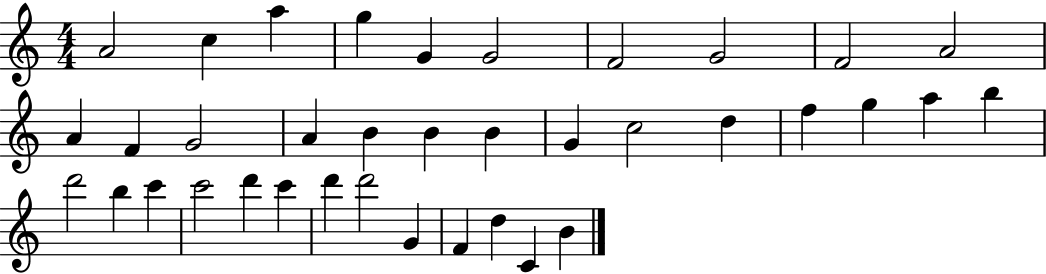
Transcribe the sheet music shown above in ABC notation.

X:1
T:
M:4/4
L:1/8
K:C
A4 c2 a2 | g2 G2 G4 | F4 G4 | F4 A4 |
A2 F2 G4 | A2 B2 B2 B2 | G2 c4 d2 | f2 g2 a2 b2 |
d'4 b2 c'2 | c'4 d'2 c'2 | d'2 d'4 G2 | F2 d2 C2 B2 |]